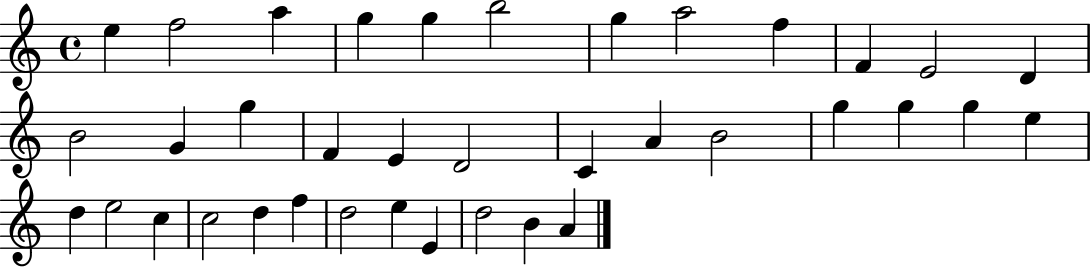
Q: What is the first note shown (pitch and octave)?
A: E5